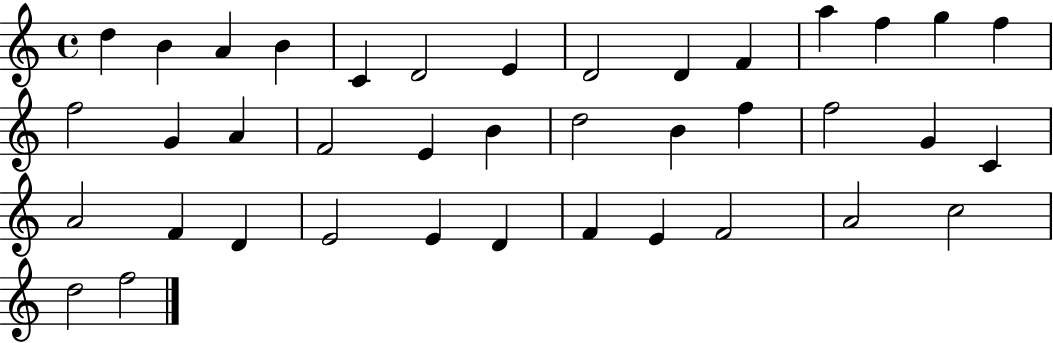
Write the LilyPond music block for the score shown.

{
  \clef treble
  \time 4/4
  \defaultTimeSignature
  \key c \major
  d''4 b'4 a'4 b'4 | c'4 d'2 e'4 | d'2 d'4 f'4 | a''4 f''4 g''4 f''4 | \break f''2 g'4 a'4 | f'2 e'4 b'4 | d''2 b'4 f''4 | f''2 g'4 c'4 | \break a'2 f'4 d'4 | e'2 e'4 d'4 | f'4 e'4 f'2 | a'2 c''2 | \break d''2 f''2 | \bar "|."
}